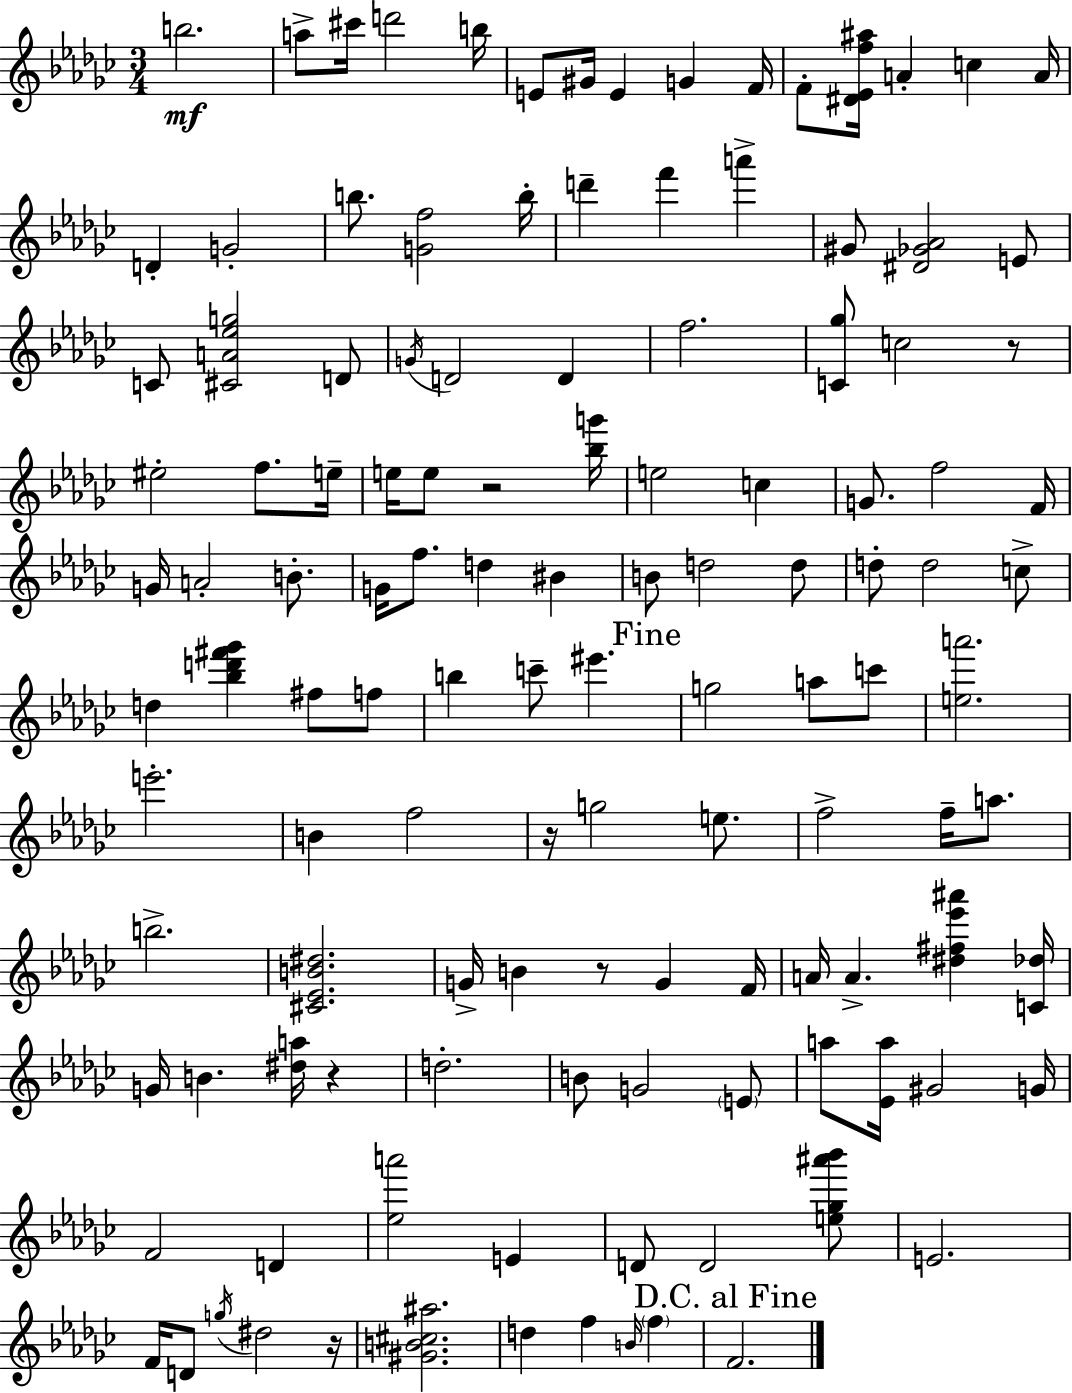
{
  \clef treble
  \numericTimeSignature
  \time 3/4
  \key ees \minor
  b''2.\mf | a''8-> cis'''16 d'''2 b''16 | e'8 gis'16 e'4 g'4 f'16 | f'8-. <dis' ees' f'' ais''>16 a'4-. c''4 a'16 | \break d'4-. g'2-. | b''8. <g' f''>2 b''16-. | d'''4-- f'''4 a'''4-> | gis'8 <dis' ges' aes'>2 e'8 | \break c'8 <cis' a' ees'' g''>2 d'8 | \acciaccatura { g'16 } d'2 d'4 | f''2. | <c' ges''>8 c''2 r8 | \break eis''2-. f''8. e''16-- | e''16 e''8 r2 <bes'' g'''>16 | e''2 c''4 | g'8. f''2 f'16 | \break g'16 a'2-. b'8.-. | g'16 f''8. d''4 bis'4 | b'8 d''2 d''8 | d''8-. d''2 c''8-> | \break d''4 <bes'' d''' fis''' ges'''>4 fis''8 f''8 | b''4 c'''8-- eis'''4. | \once \override Score.RehearsalMark.break-visibility = #begin-of-line-invisible \once \override Score.RehearsalMark.self-alignment-X = #RIGHT \mark "Fine" g''2 a''8 c'''8 | <e'' a'''>2. | \break e'''2.-. | b'4 f''2 | r16 g''2 e''8. | f''2-> f''16-- a''8. | \break b''2.-> | <cis' ees' b' dis''>2. | g'16-> b'4 r8 g'4 f'16 | a'16 a'4.-> <dis'' fis'' ees''' ais'''>4 <c' des''>16 | \break g'16 b'4. <dis'' a''>16 r4 | d''2.-. | b'8 g'2 \parenthesize e'8 | a''8 <ees' a''>16 gis'2 g'16 | \break f'2 d'4 | <ees'' a'''>2 e'4 | d'8 d'2 <e'' ges'' ais''' bes'''>8 | e'2. | \break f'16 d'8 \acciaccatura { g''16 } dis''2 r16 | <gis' b' cis'' ais''>2. | d''4 f''4 \grace { b'16 } \parenthesize f''4 | f'2. | \break \once \override Score.RehearsalMark.break-visibility = #begin-of-line-invisible \once \override Score.RehearsalMark.self-alignment-X = #RIGHT \mark "D.C. al Fine" \bar "|."
}